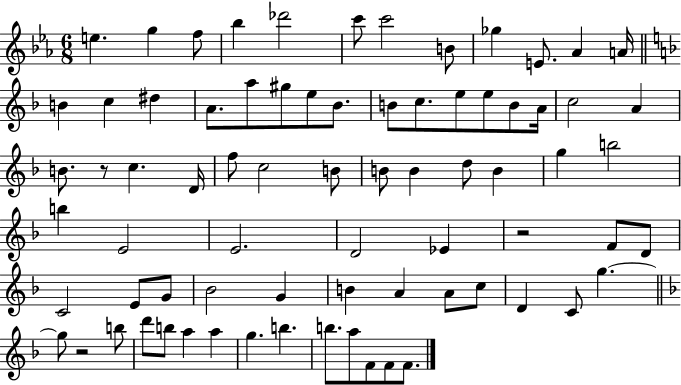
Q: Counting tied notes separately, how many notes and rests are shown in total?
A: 75